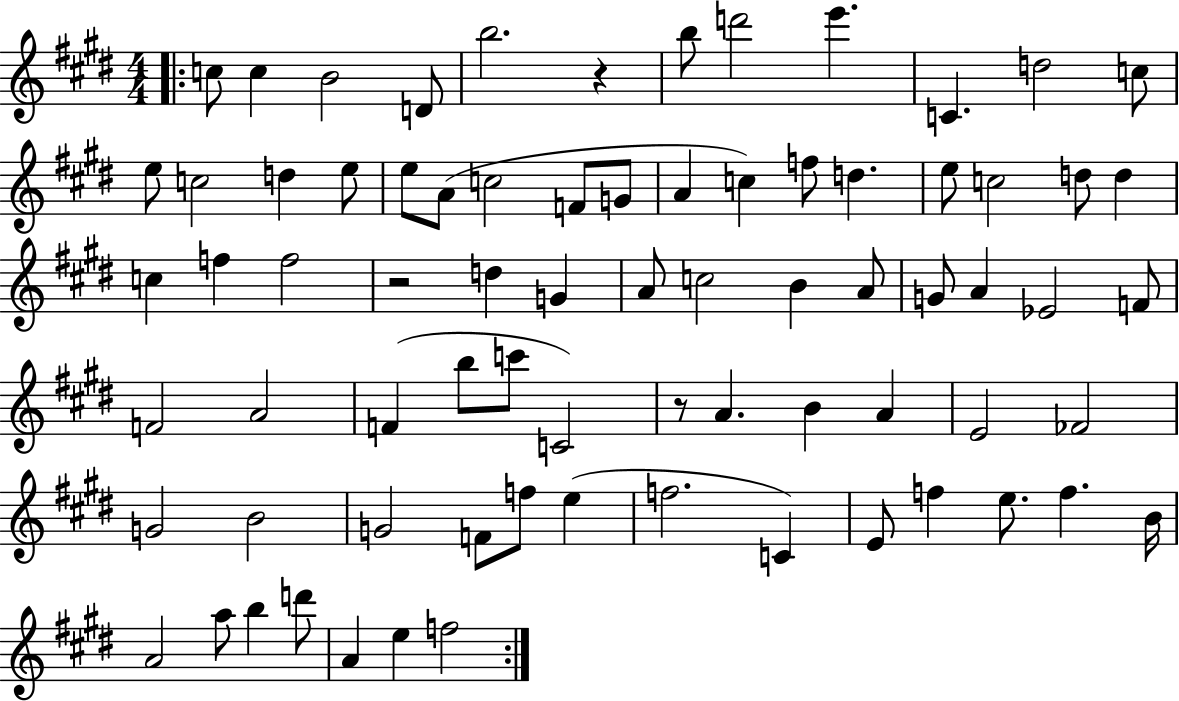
{
  \clef treble
  \numericTimeSignature
  \time 4/4
  \key e \major
  \repeat volta 2 { \bar ".|:" c''8 c''4 b'2 d'8 | b''2. r4 | b''8 d'''2 e'''4. | c'4. d''2 c''8 | \break e''8 c''2 d''4 e''8 | e''8 a'8( c''2 f'8 g'8 | a'4 c''4) f''8 d''4. | e''8 c''2 d''8 d''4 | \break c''4 f''4 f''2 | r2 d''4 g'4 | a'8 c''2 b'4 a'8 | g'8 a'4 ees'2 f'8 | \break f'2 a'2 | f'4( b''8 c'''8 c'2) | r8 a'4. b'4 a'4 | e'2 fes'2 | \break g'2 b'2 | g'2 f'8 f''8 e''4( | f''2. c'4) | e'8 f''4 e''8. f''4. b'16 | \break a'2 a''8 b''4 d'''8 | a'4 e''4 f''2 | }
}